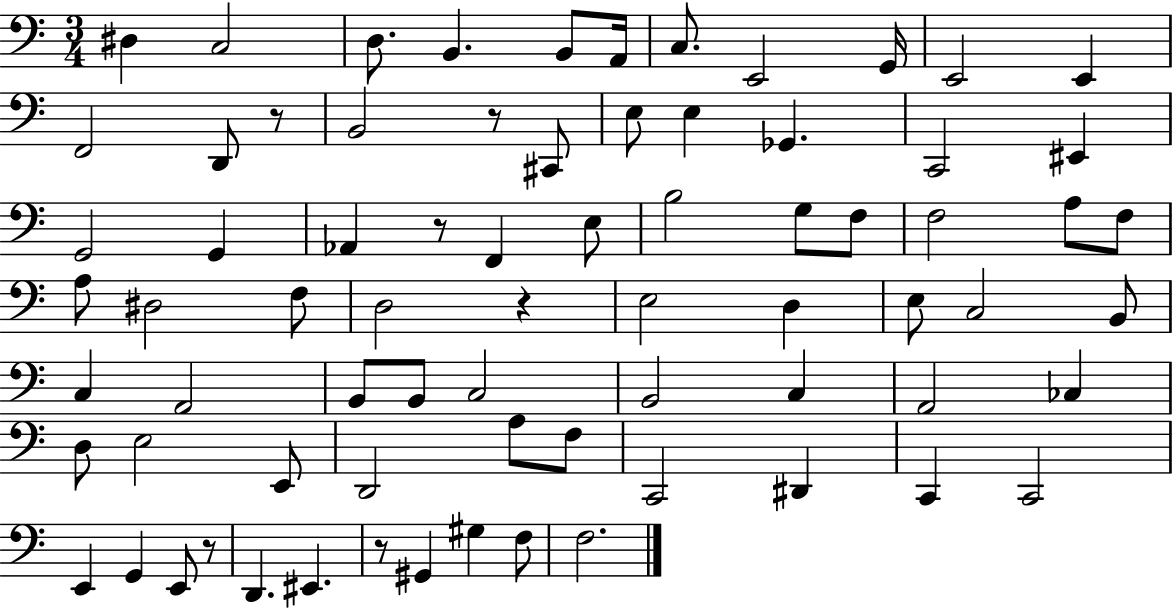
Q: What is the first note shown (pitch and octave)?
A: D#3